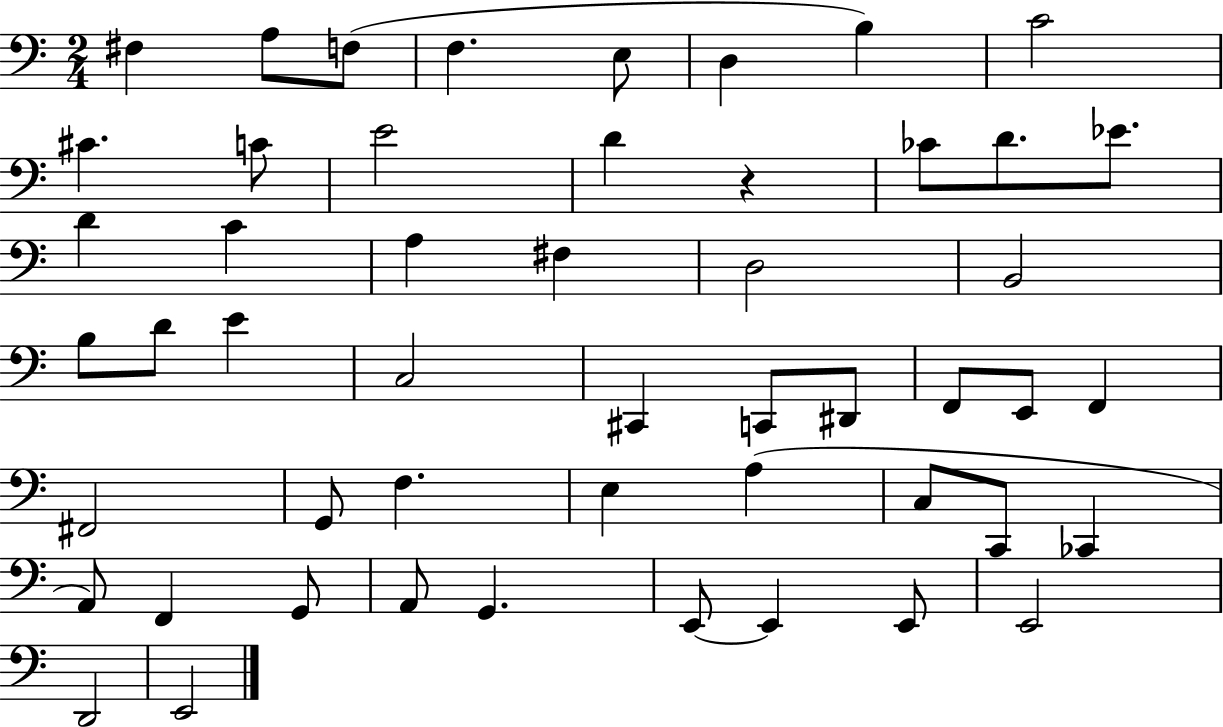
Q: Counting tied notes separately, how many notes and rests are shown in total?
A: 51